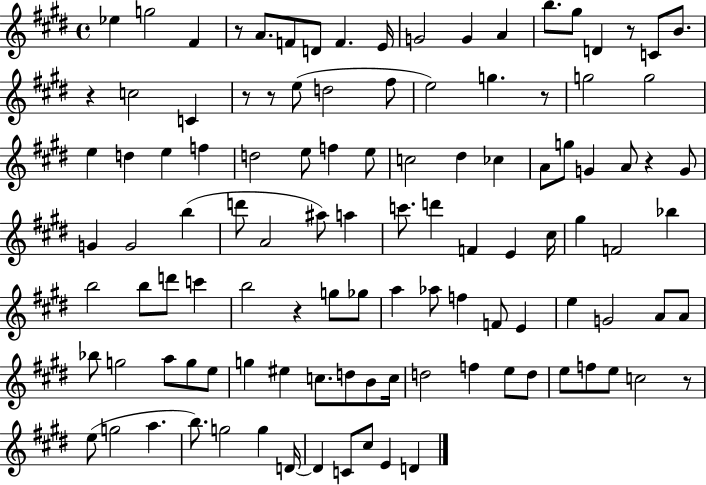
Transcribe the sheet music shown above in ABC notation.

X:1
T:
M:C
L:1/8
K:E
_e2 =g4 F2 | z A3/2 =F =D =F3 E/2 | =G4 =G2 A2 | b3/2 g =D2 z =C B3/2 |
z2 =c4 =C2 | z z (e =d4 f | e4) =g3 z | =g4 =g4 |
e2 =d2 e2 =f2 | =d4 e =f2 e | =c4 d2 _c2 | A =g =G2 A z2 =G |
=G2 =G4 (b2 | =d' A4 ^a) =a2 | =c'3/2 =d'2 =F2 E2 ^c/2 | g2 =F4 _b2 |
b4 b =d' =c'2 | b4 z2 =g _g | a2 _a =f2 =F E2 | e2 =G4 A A |
_b =g4 a =g e | =g2 ^e2 =c3/2 =d B =c/2 | =d4 =f2 e =d | e =f e =c4 z |
(e =g4 a3 | b3/2) =g4 =g2 =D/2- | =D2 =C ^c E2 =D2 |]